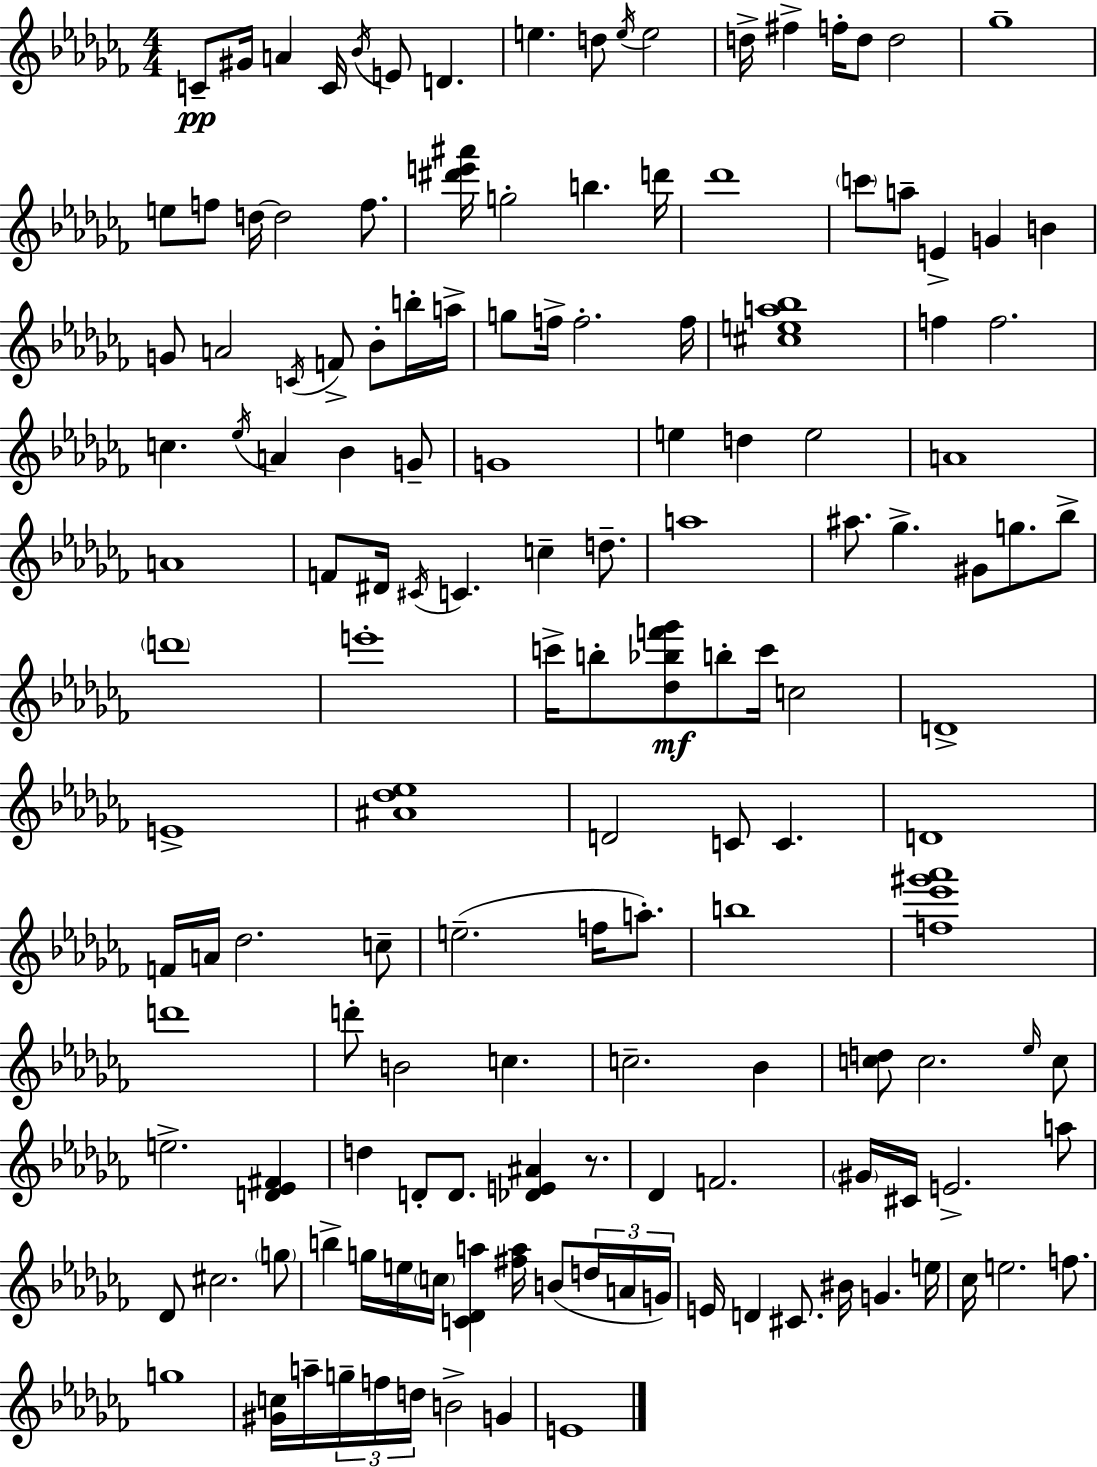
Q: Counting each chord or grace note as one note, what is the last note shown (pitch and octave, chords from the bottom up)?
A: E4